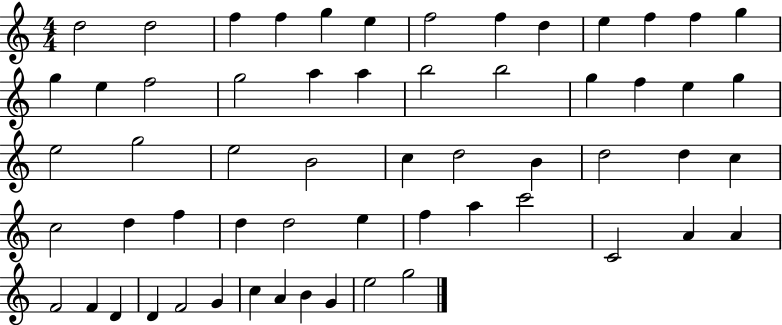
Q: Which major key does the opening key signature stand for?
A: C major